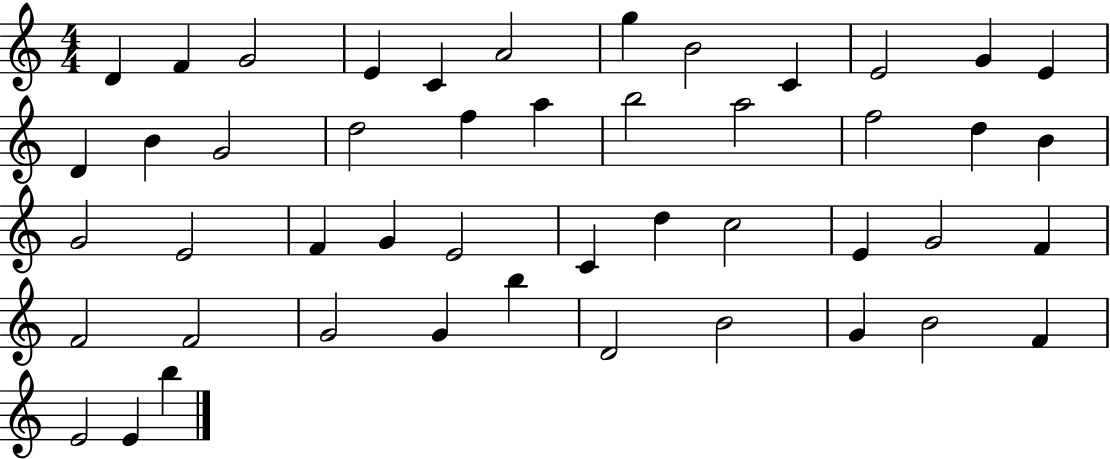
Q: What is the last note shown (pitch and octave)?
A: B5